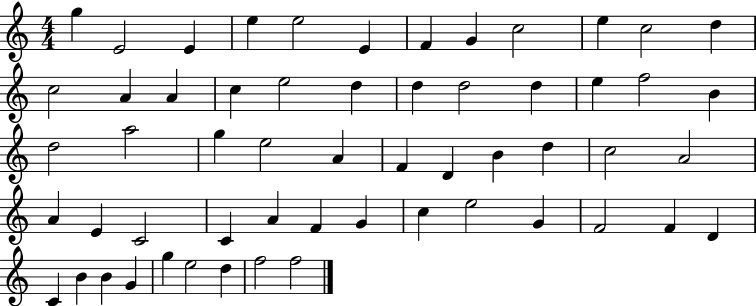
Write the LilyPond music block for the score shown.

{
  \clef treble
  \numericTimeSignature
  \time 4/4
  \key c \major
  g''4 e'2 e'4 | e''4 e''2 e'4 | f'4 g'4 c''2 | e''4 c''2 d''4 | \break c''2 a'4 a'4 | c''4 e''2 d''4 | d''4 d''2 d''4 | e''4 f''2 b'4 | \break d''2 a''2 | g''4 e''2 a'4 | f'4 d'4 b'4 d''4 | c''2 a'2 | \break a'4 e'4 c'2 | c'4 a'4 f'4 g'4 | c''4 e''2 g'4 | f'2 f'4 d'4 | \break c'4 b'4 b'4 g'4 | g''4 e''2 d''4 | f''2 f''2 | \bar "|."
}